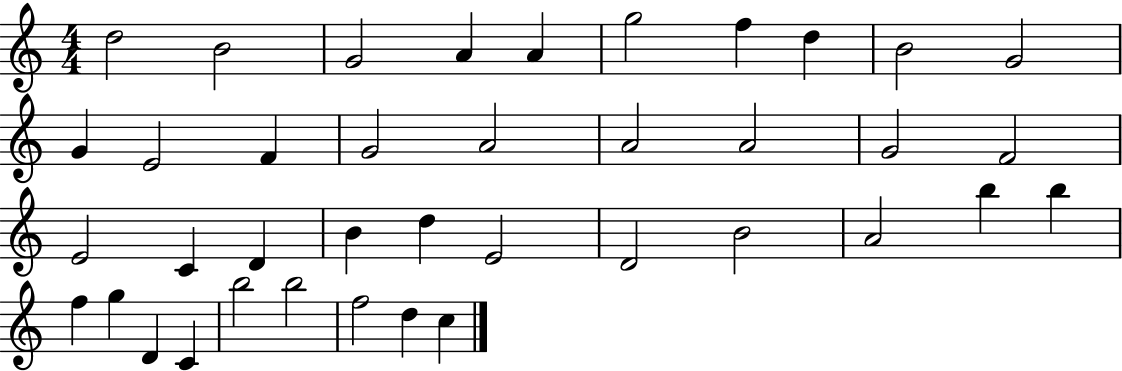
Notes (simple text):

D5/h B4/h G4/h A4/q A4/q G5/h F5/q D5/q B4/h G4/h G4/q E4/h F4/q G4/h A4/h A4/h A4/h G4/h F4/h E4/h C4/q D4/q B4/q D5/q E4/h D4/h B4/h A4/h B5/q B5/q F5/q G5/q D4/q C4/q B5/h B5/h F5/h D5/q C5/q